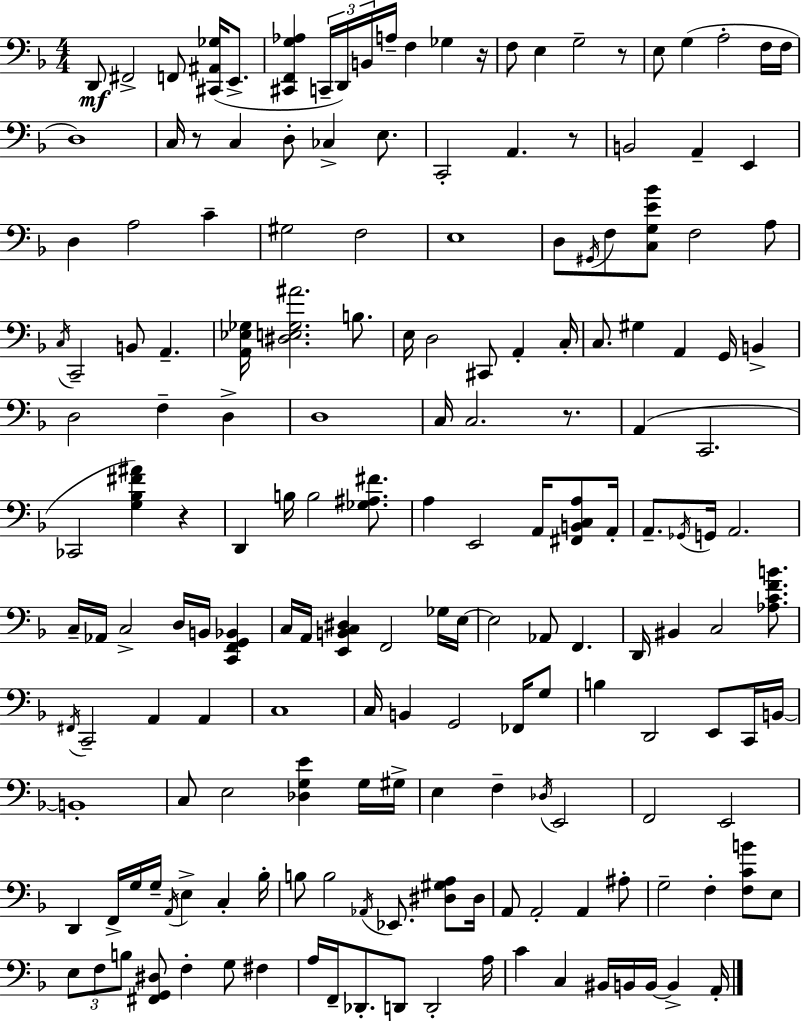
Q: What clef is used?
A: bass